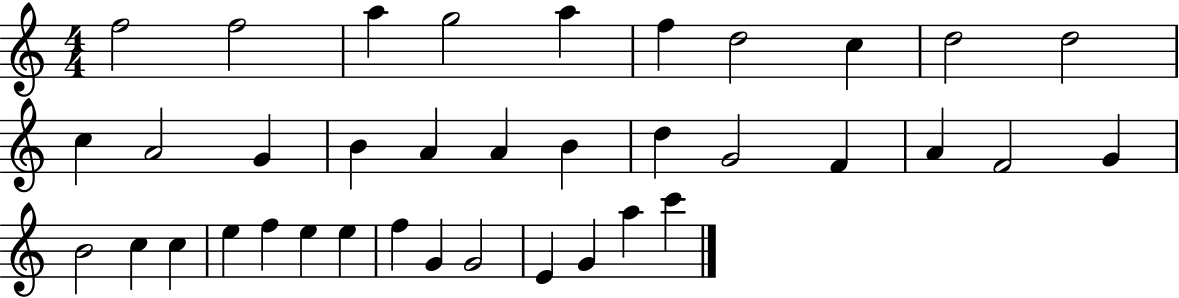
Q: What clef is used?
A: treble